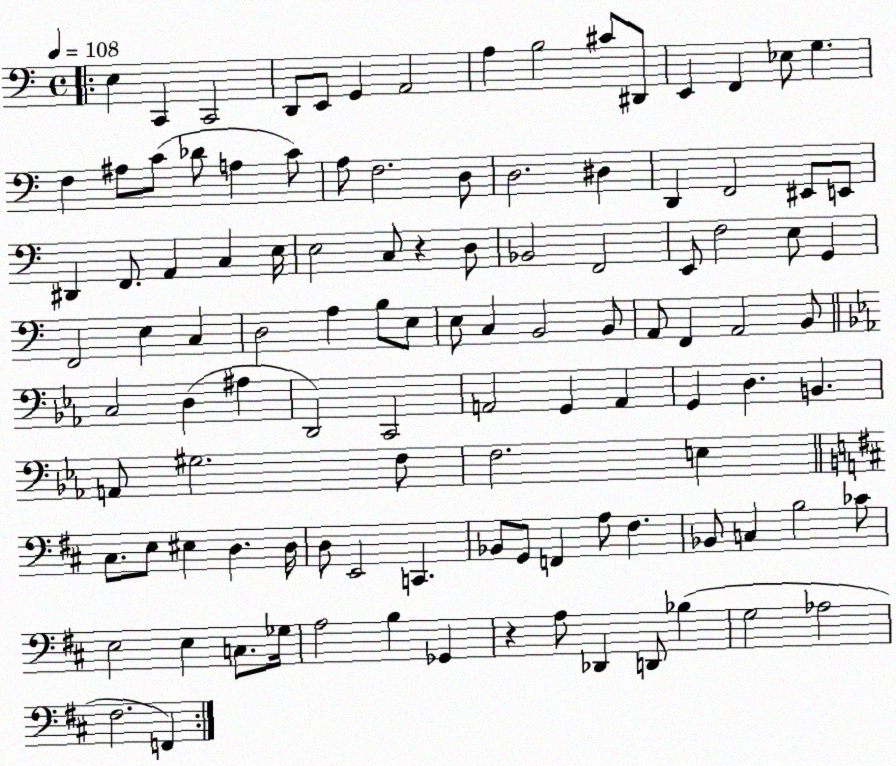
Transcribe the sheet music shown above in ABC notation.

X:1
T:
M:C
L:1/8
Q:1/4=108
K:C clef=bass
|: E,2 C,,2 C,,4 | D,, E,, G,,2 A,,4 | A,2 B,4 ^C ^D,, | E,,2 F,,2 _E, G,3 |
F,2 ^A, (C _D =A,2 C) | A, F,6 D, | D,6 ^D,2 | D,,2 F,,4 ^E,, =E,, |
^D,,2 F,,3/2 A,,2 C,2 E,/2 | E,4 C, z2 D, | _B,,4 F,,4 | E,, F,4 E, G,,2 |
F,,4 E,2 C,2 | D,4 A,2 B, E, | E, C,2 B,,4 B,, | A,, F,,2 A,,4 B,, ||
K:Eb clef=bass
C,4 (D,2 ^A,2 | D,,4) C,,4 | =A,,4 G,,2 =A,,2 | G,,2 D,3 =B,,3 |
=A,, ^G,6 F, | F,6 =E,2 ||
K:Bm clef=bass
C,3/2 E, ^E,2 D,3 D,/2 | D, E,,4 =C,,3 | _B,, G,, =F,,2 A, ^F,3 | _B,, =C,2 =B,4 _C |
E,4 E,2 =C,3/2 _G,/2 | A,4 B,2 _G,,2 | z2 A, _D,,2 =D,, (_B,2 | G,4 _A,4 |
F,6 =F,,2) :|